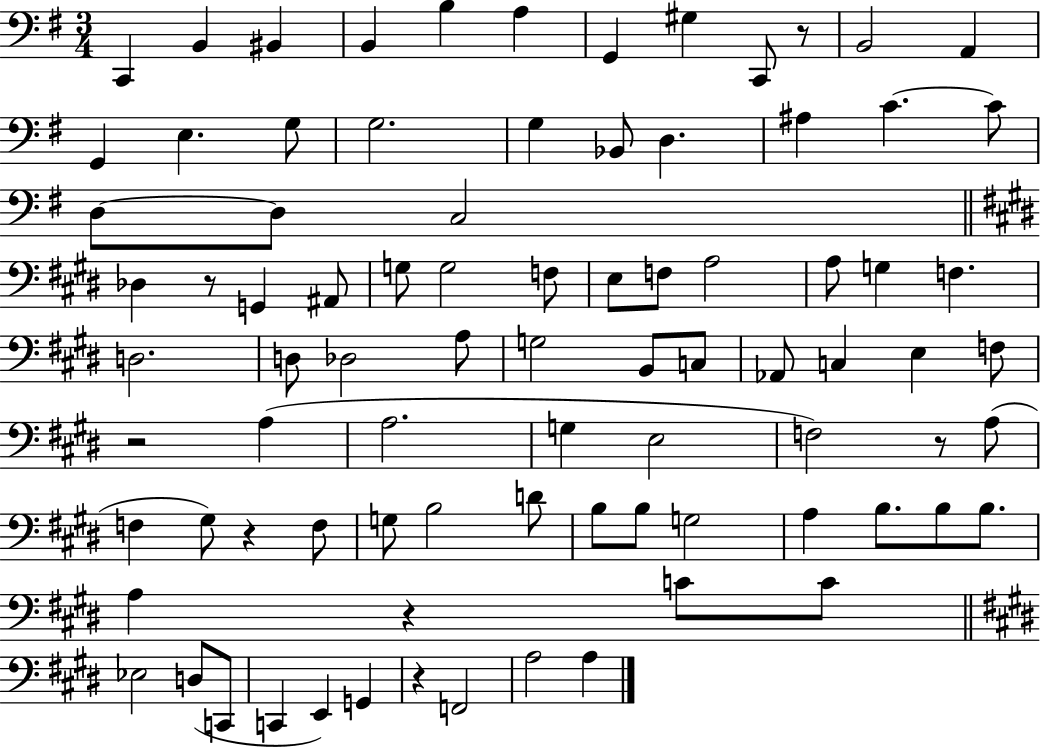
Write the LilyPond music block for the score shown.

{
  \clef bass
  \numericTimeSignature
  \time 3/4
  \key g \major
  c,4 b,4 bis,4 | b,4 b4 a4 | g,4 gis4 c,8 r8 | b,2 a,4 | \break g,4 e4. g8 | g2. | g4 bes,8 d4. | ais4 c'4.~ c'8 | \break d8~ d8 c2 | \bar "||" \break \key e \major des4 r8 g,4 ais,8 | g8 g2 f8 | e8 f8 a2 | a8 g4 f4. | \break d2. | d8 des2 a8 | g2 b,8 c8 | aes,8 c4 e4 f8 | \break r2 a4( | a2. | g4 e2 | f2) r8 a8( | \break f4 gis8) r4 f8 | g8 b2 d'8 | b8 b8 g2 | a4 b8. b8 b8. | \break a4 r4 c'8 c'8 | \bar "||" \break \key e \major ees2 d8( c,8 | c,4 e,4) g,4 | r4 f,2 | a2 a4 | \break \bar "|."
}